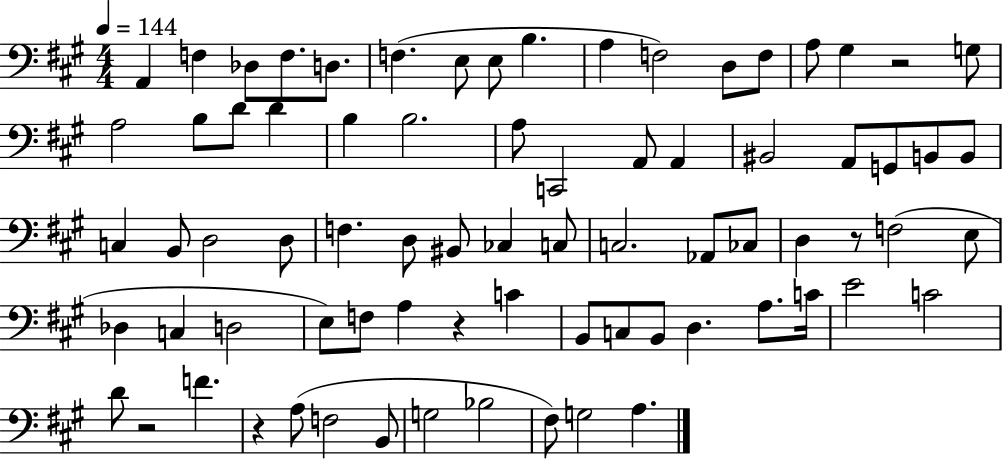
X:1
T:
M:4/4
L:1/8
Q:1/4=144
K:A clef=bass
A,,2 =F,2 _D, =F,3/2 =D,3/2 | (=F,3 E, E, B,3 | A,2 =F,4) D, =F, | A, G,2 z4 =G, |
A,4 B, D D2 | B,2 B,6 | A, =C,,4 A,, A,,2 | ^B,,4 A,, =G,, =B,, =B,, |
=C,2 B,, D,4 D, | =F,3 D, ^B,, _C,2 =C, | =C,6 _A,, _C, | D,2 z (=F,4 E, |
_D,2 =C,2 =D,4 | E,) =F, A,2 z2 =C2 | B,, =C, B,, D,3 A,3/2 =C/2 | E4 =C4 |
D z4 =F3 | z2 (A, =F,4 B,, | =G,4 _B,4 | F,) =G,4 A,3 |]